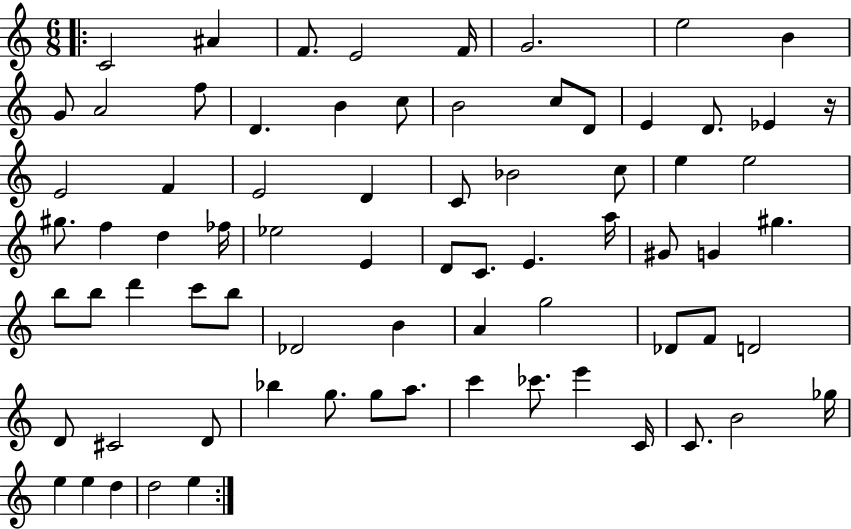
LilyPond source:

{
  \clef treble
  \numericTimeSignature
  \time 6/8
  \key c \major
  \repeat volta 2 { \bar ".|:" c'2 ais'4 | f'8. e'2 f'16 | g'2. | e''2 b'4 | \break g'8 a'2 f''8 | d'4. b'4 c''8 | b'2 c''8 d'8 | e'4 d'8. ees'4 r16 | \break e'2 f'4 | e'2 d'4 | c'8 bes'2 c''8 | e''4 e''2 | \break gis''8. f''4 d''4 fes''16 | ees''2 e'4 | d'8 c'8. e'4. a''16 | gis'8 g'4 gis''4. | \break b''8 b''8 d'''4 c'''8 b''8 | des'2 b'4 | a'4 g''2 | des'8 f'8 d'2 | \break d'8 cis'2 d'8 | bes''4 g''8. g''8 a''8. | c'''4 ces'''8. e'''4 c'16 | c'8. b'2 ges''16 | \break e''4 e''4 d''4 | d''2 e''4 | }
}